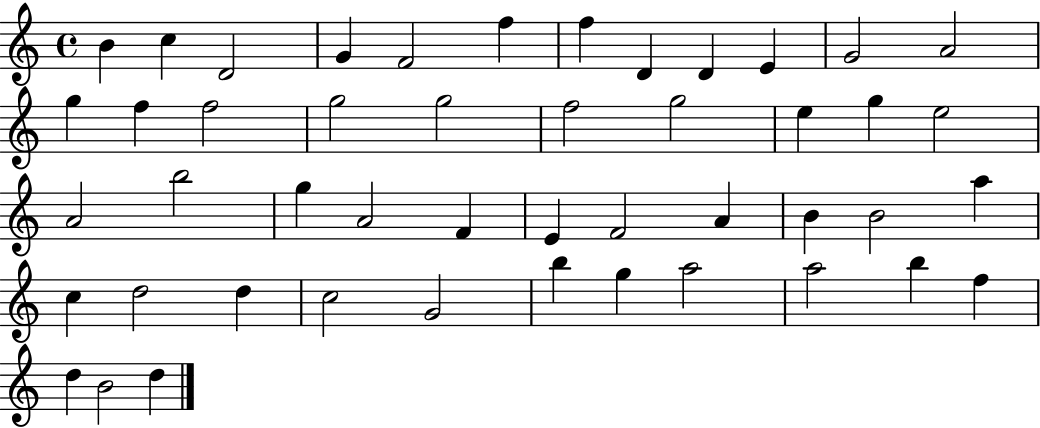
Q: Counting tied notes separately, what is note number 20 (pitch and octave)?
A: E5